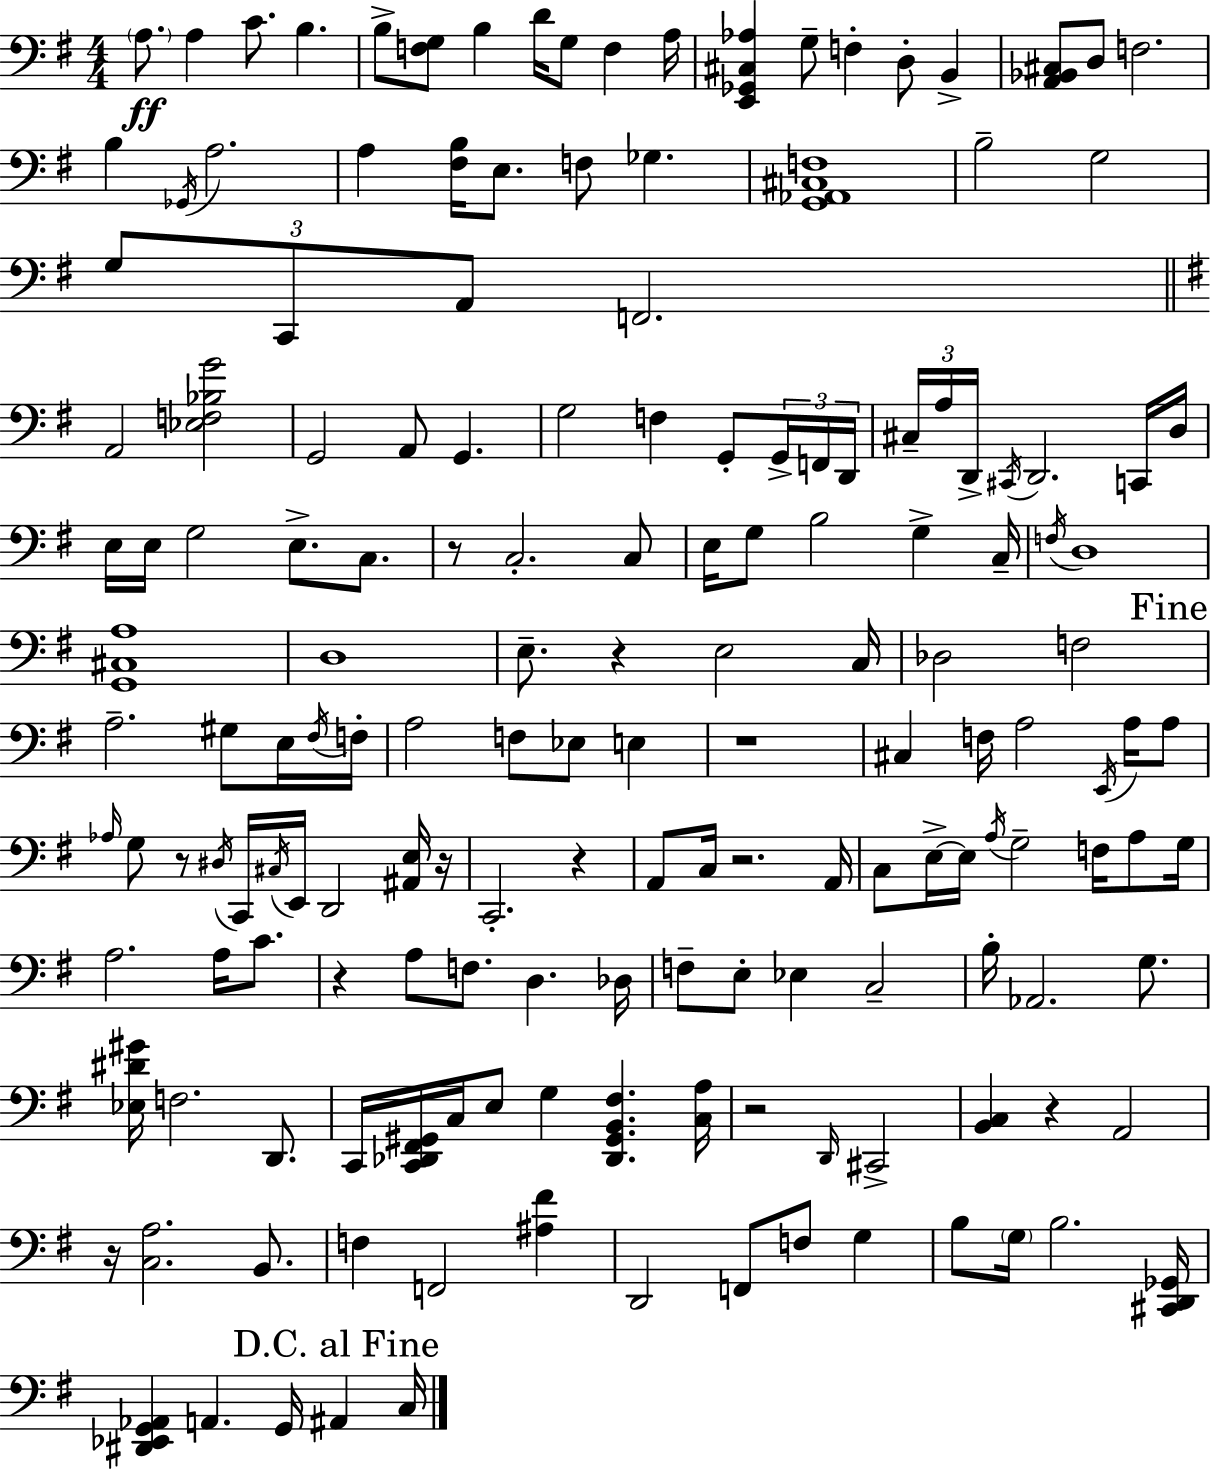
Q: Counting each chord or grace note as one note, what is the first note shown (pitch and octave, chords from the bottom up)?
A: A3